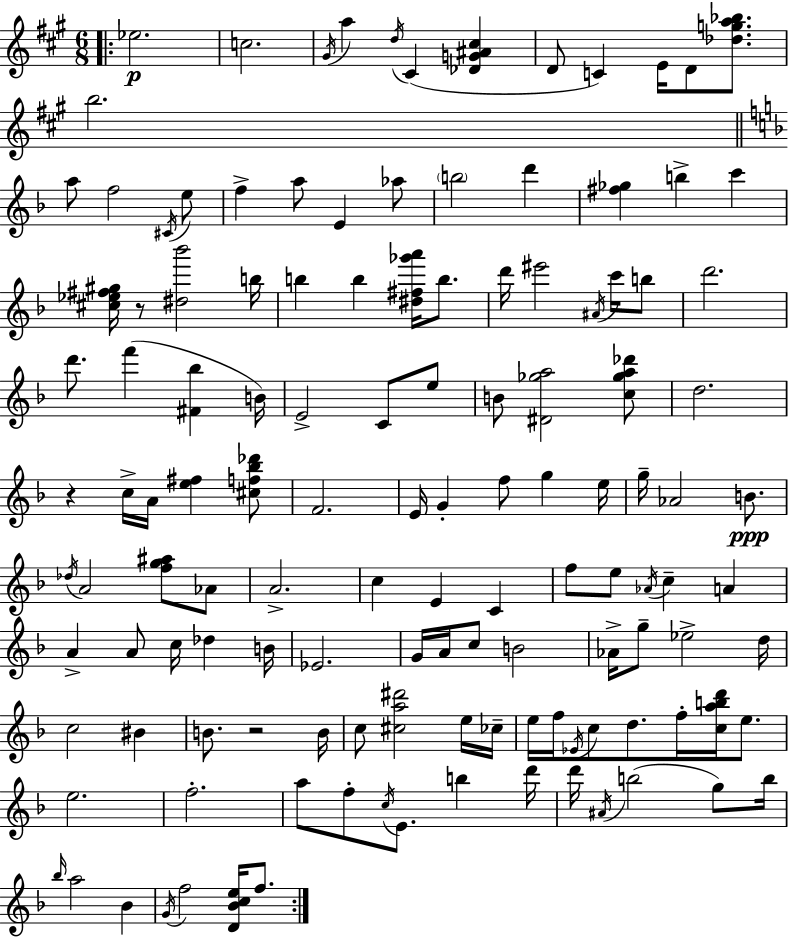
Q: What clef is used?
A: treble